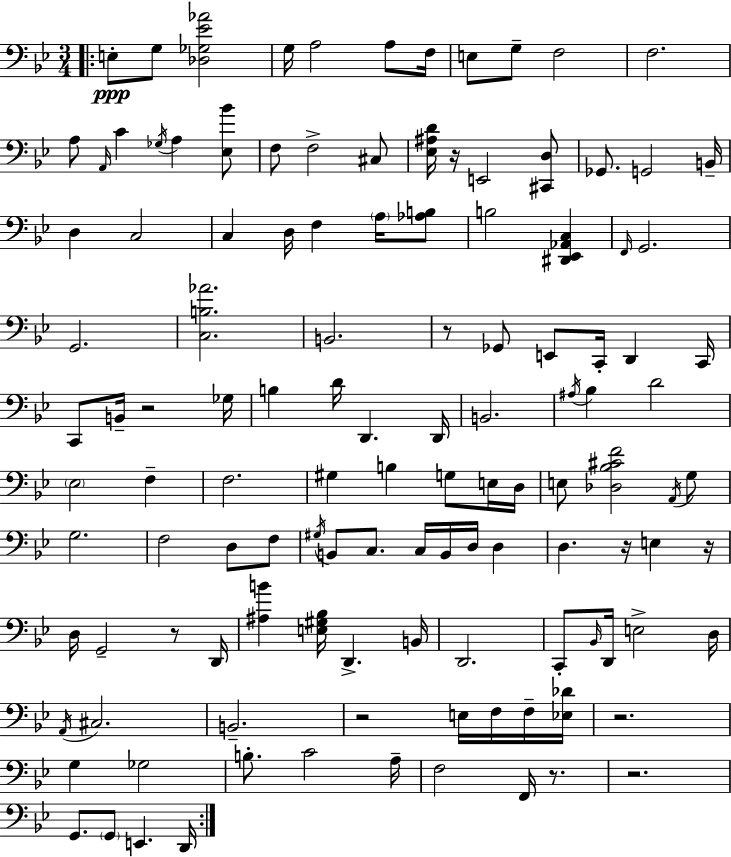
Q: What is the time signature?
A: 3/4